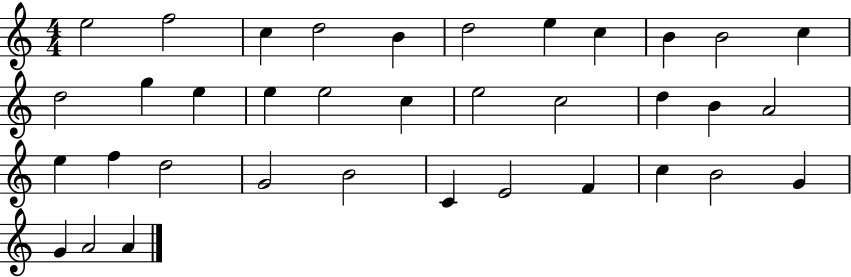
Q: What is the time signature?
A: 4/4